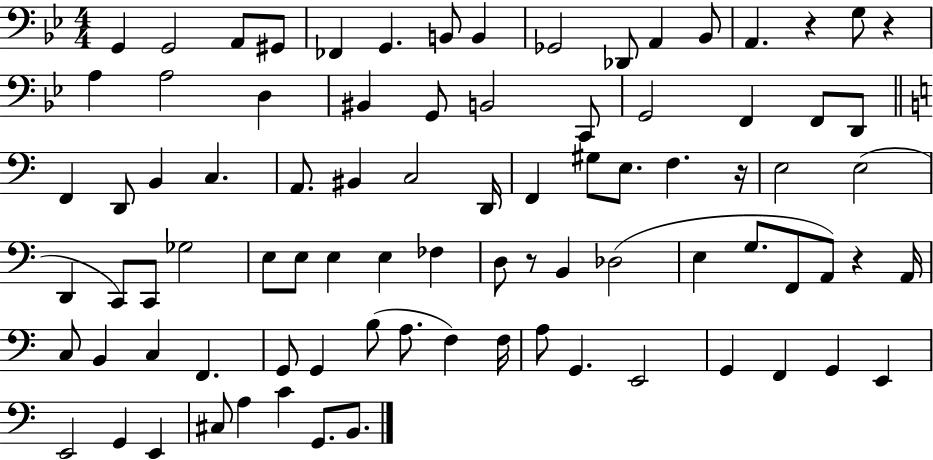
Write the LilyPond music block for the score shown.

{
  \clef bass
  \numericTimeSignature
  \time 4/4
  \key bes \major
  g,4 g,2 a,8 gis,8 | fes,4 g,4. b,8 b,4 | ges,2 des,8 a,4 bes,8 | a,4. r4 g8 r4 | \break a4 a2 d4 | bis,4 g,8 b,2 c,8 | g,2 f,4 f,8 d,8 | \bar "||" \break \key c \major f,4 d,8 b,4 c4. | a,8. bis,4 c2 d,16 | f,4 gis8 e8. f4. r16 | e2 e2( | \break d,4 c,8) c,8 ges2 | e8 e8 e4 e4 fes4 | d8 r8 b,4 des2( | e4 g8. f,8 a,8) r4 a,16 | \break c8 b,4 c4 f,4. | g,8 g,4 b8( a8. f4) f16 | a8 g,4. e,2 | g,4 f,4 g,4 e,4 | \break e,2 g,4 e,4 | cis8 a4 c'4 g,8. b,8. | \bar "|."
}